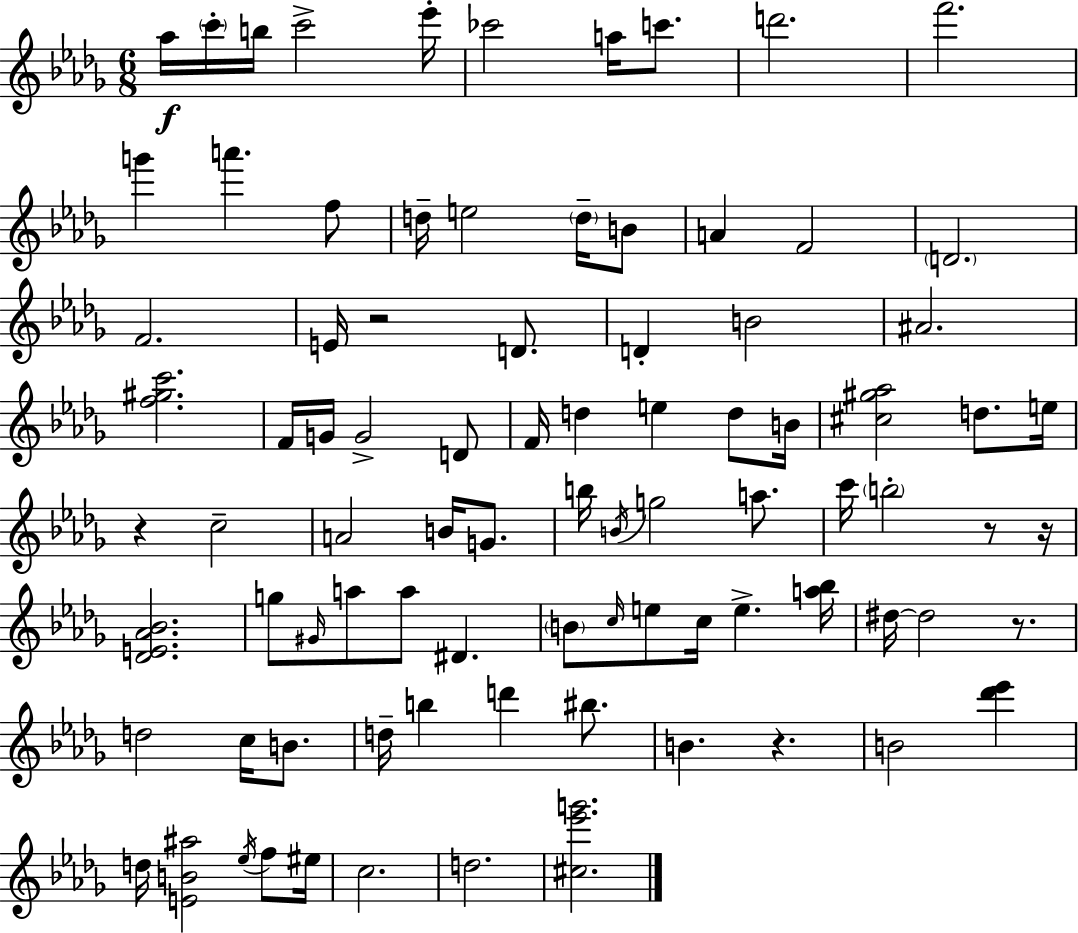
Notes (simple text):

Ab5/s C6/s B5/s C6/h Eb6/s Cb6/h A5/s C6/e. D6/h. F6/h. G6/q A6/q. F5/e D5/s E5/h D5/s B4/e A4/q F4/h D4/h. F4/h. E4/s R/h D4/e. D4/q B4/h A#4/h. [F5,G#5,C6]/h. F4/s G4/s G4/h D4/e F4/s D5/q E5/q D5/e B4/s [C#5,G#5,Ab5]/h D5/e. E5/s R/q C5/h A4/h B4/s G4/e. B5/s {B4/s} G5/h A5/e. C6/s B5/h R/e R/s [Db4,E4,Ab4,Bb4]/h. G5/e {G#4/s} A5/e A5/e D#4/q. B4/e {C5/s} E5/e C5/s E5/q. [A5,Bb5]/s D#5/s D#5/h R/e. D5/h C5/s B4/e. D5/s B5/q D6/q B#5/e. B4/q. R/q. B4/h [Db6,Eb6]/q D5/s [E4,B4,A#5]/h {Eb5/s} F5/e E#5/s C5/h. D5/h. [C#5,Eb6,G6]/h.